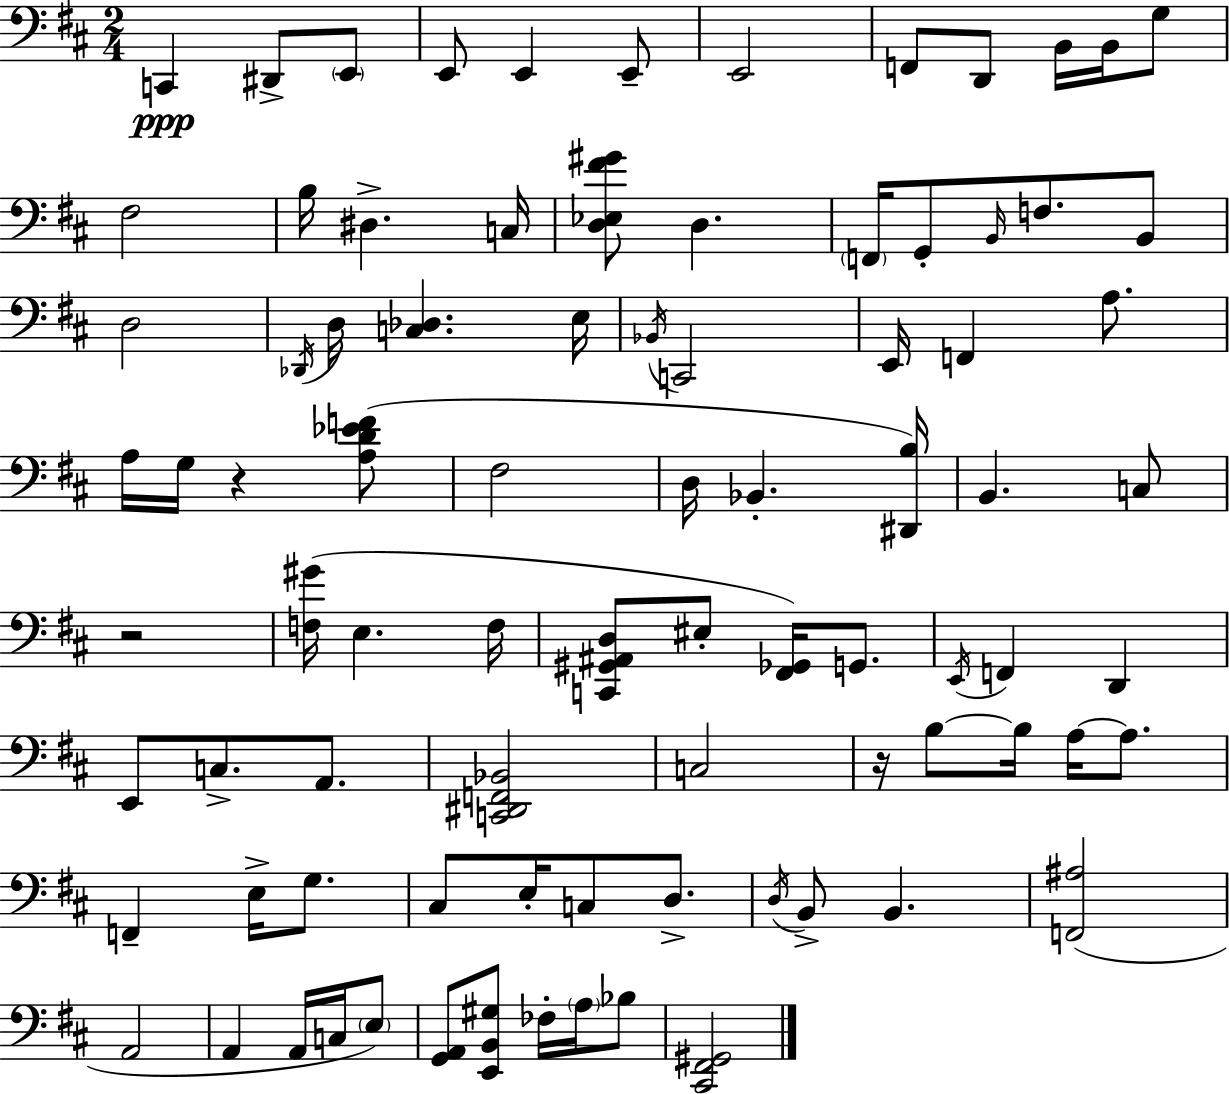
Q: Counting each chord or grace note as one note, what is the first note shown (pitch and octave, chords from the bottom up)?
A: C2